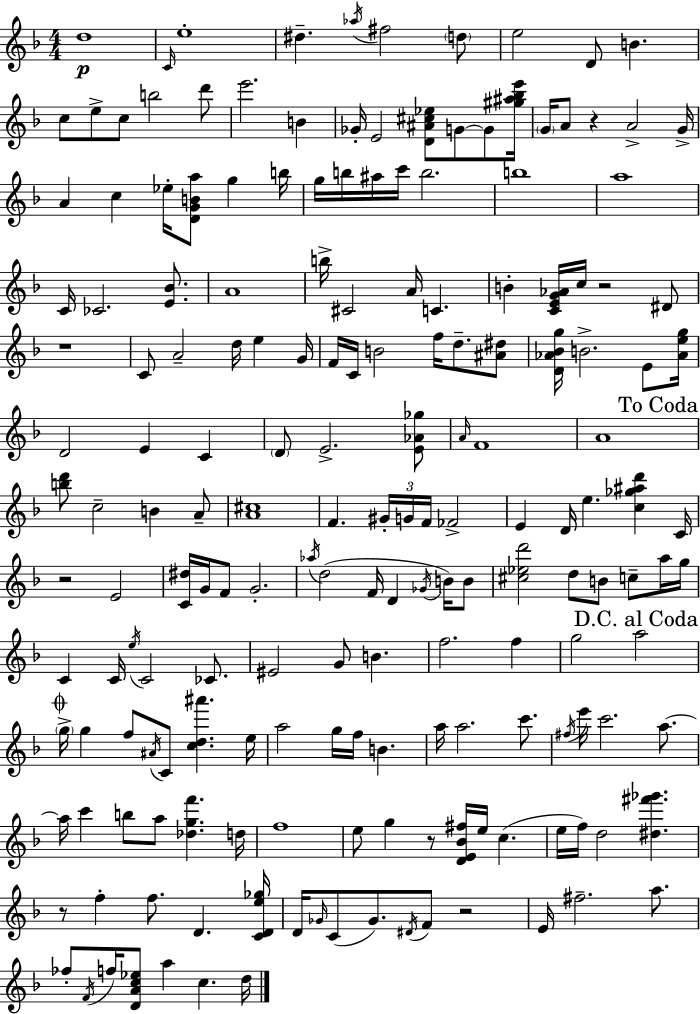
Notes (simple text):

D5/w {C4/s} E5/w D#5/q. {Ab5/s} F#5/h D5/e E5/h D4/e B4/q. C5/e E5/e C5/e B5/h D6/e E6/h. B4/q Gb4/s E4/h [D4,A#4,C#5,Eb5]/e G4/e G4/e [G#5,A#5,Bb5,E6]/s G4/s A4/e R/q A4/h G4/s A4/q C5/q Eb5/s [D4,G4,B4,A5]/e G5/q B5/s G5/s B5/s A#5/s C6/s B5/h. B5/w A5/w C4/s Cb4/h. [E4,Bb4]/e. A4/w B5/s C#4/h A4/s C4/q. B4/q [C4,E4,G4,Ab4]/s C5/s R/h D#4/e R/w C4/e A4/h D5/s E5/q G4/s F4/s C4/s B4/h F5/s D5/e. [A#4,D#5]/e [D4,Ab4,Bb4,G5]/s B4/h. E4/e [Ab4,E5,G5]/s D4/h E4/q C4/q D4/e E4/h. [E4,Ab4,Gb5]/e {A4/s} F4/w A4/w [B5,D6]/e C5/h B4/q A4/e [A4,C#5]/w F4/q. 3(G#4/s G4/s F4/s) Fb4/h E4/q D4/s E5/q. [C5,Gb5,A#5,D6]/q C4/s R/h E4/h [C4,D#5]/s G4/s F4/e G4/h. {Ab5/s} D5/h F4/s D4/q {Gb4/s} B4/s B4/e [C#5,Eb5,D6]/h D5/e B4/e C5/e A5/s G5/s C4/q C4/s {E5/s} C4/h Cb4/e. E#4/h G4/e B4/q. F5/h. F5/q G5/h A5/h G5/s G5/q F5/e {A#4/s} C4/e [C5,D5,A#6]/q. E5/s A5/h G5/s F5/s B4/q. A5/s A5/h. C6/e. {F#5/s} E6/s C6/h. A5/e. A5/s C6/q B5/e A5/e [Db5,G5,F6]/q. D5/s F5/w E5/e G5/q R/e [D4,E4,Bb4,F#5]/s E5/s C5/q. E5/s F5/s D5/h [D#5,F#6,Gb6]/q. R/e F5/q F5/e. D4/q. [C4,D4,E5,Gb5]/s D4/s {Gb4/s} C4/e Gb4/e. {D#4/s} F4/e R/h E4/s F#5/h. A5/e. Fb5/e {F4/s} F5/s [D4,A4,C5,Eb5]/e A5/q C5/q. D5/s